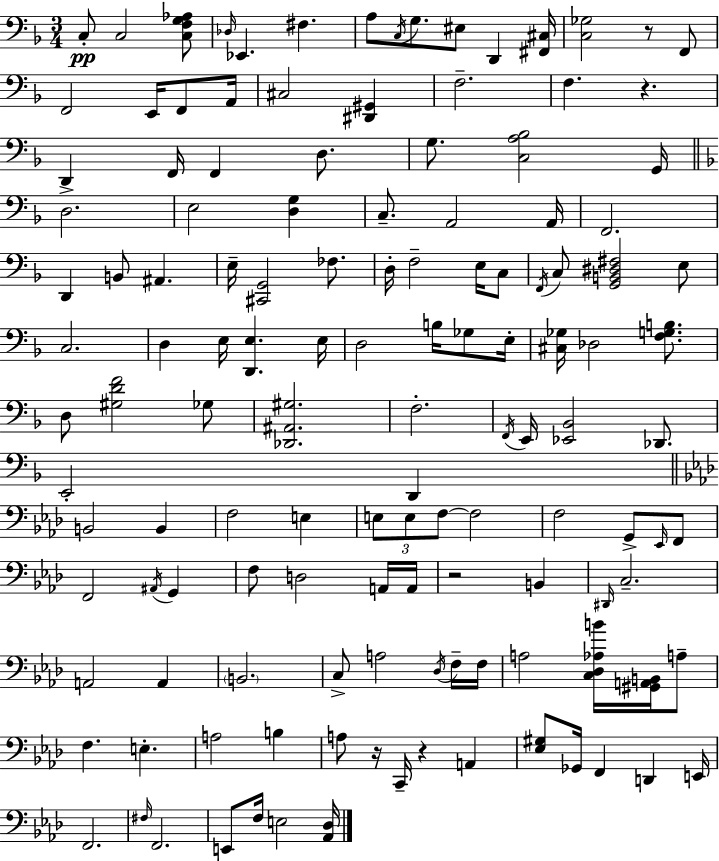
X:1
T:
M:3/4
L:1/8
K:F clef=bass
!pp!.C, C,4 [C,F,G,_A,] | {_D,/2} _E,,3 ^F,3 | A, {/C,/2} G,3/2 ^E, D,,2 [^F,,^C,]/2 | [C,_G,]4 z F,, |
F,,4 E,,/2 F,, A,,/2 | ^C,4 [^D,,^G,,]2 | !tenuto!F,6 | F,3 z3 |
D,,2 F,,/2 F,,2 D,3/2 | G,3/2 [C,A,B,]4 G,,/2 ||
K:F clef=bass
!accent!D,6 | E,4 [D,G,]2 | !tenuto!C,3/2 A,,4 A,,/2 | F,,6 |
D,,2 =B,, ^A,,3 | !tenuto!E,/2 [^C,,G,,]4 _F,3/2 | .D,/2 !tenuto!F,4 E,/2 C, | {/F,,/2} C, [G,,=B,,^D,^F,]4 E, |
C,6 | D,2 E,/2 [D,,E,]3 E,/2 | D,4 =B,/2 _G, .E,/2 | [^C,_G,]/2 _D,4 [F,=G,=B,]3/2 |
D, [^G,DF]4 _G, | [_D,,^A,,^G,]6 | .F,6 | {/F,,/2} E,,/2 [_E,,B,,]4 _D,,3/2 |
.E,,4 D,,2 ||
K:Ab clef=bass
=B,,4 =B,,2 | F,4 =E,2 | (3=E, =E, F,- F,4 | F,4 !accent!G,, {E,,/2} F,, |
F,,4 {/^A,,/2} G,,2 | F, =D,4 =A,,/2 =A,,/2 | z4 =B,,2 | {^D,,/2} !tenuto!C,6 |
=A,,4 =A,,2 | =B,,6 | !accent!C, =A,4 {/D,/2} !tenuto!F,/2 F,/2 | =A,4 [C,D,_A,=B]/2 [^G,,=A,,=B,,]/2 !tenuto!=A, |
F,3 .=E,3 | =A,4 =B,2 | =A, z/2 !tenuto!C,,/2 z2 =A,,2 | [E,^G,] _G,,/2 F,,2 =D,,2 =E,,/2 |
F,,6 | {^F,/2} =F,,6 | =E,, F,/2 =E,4 [A,,D,]/2 |]